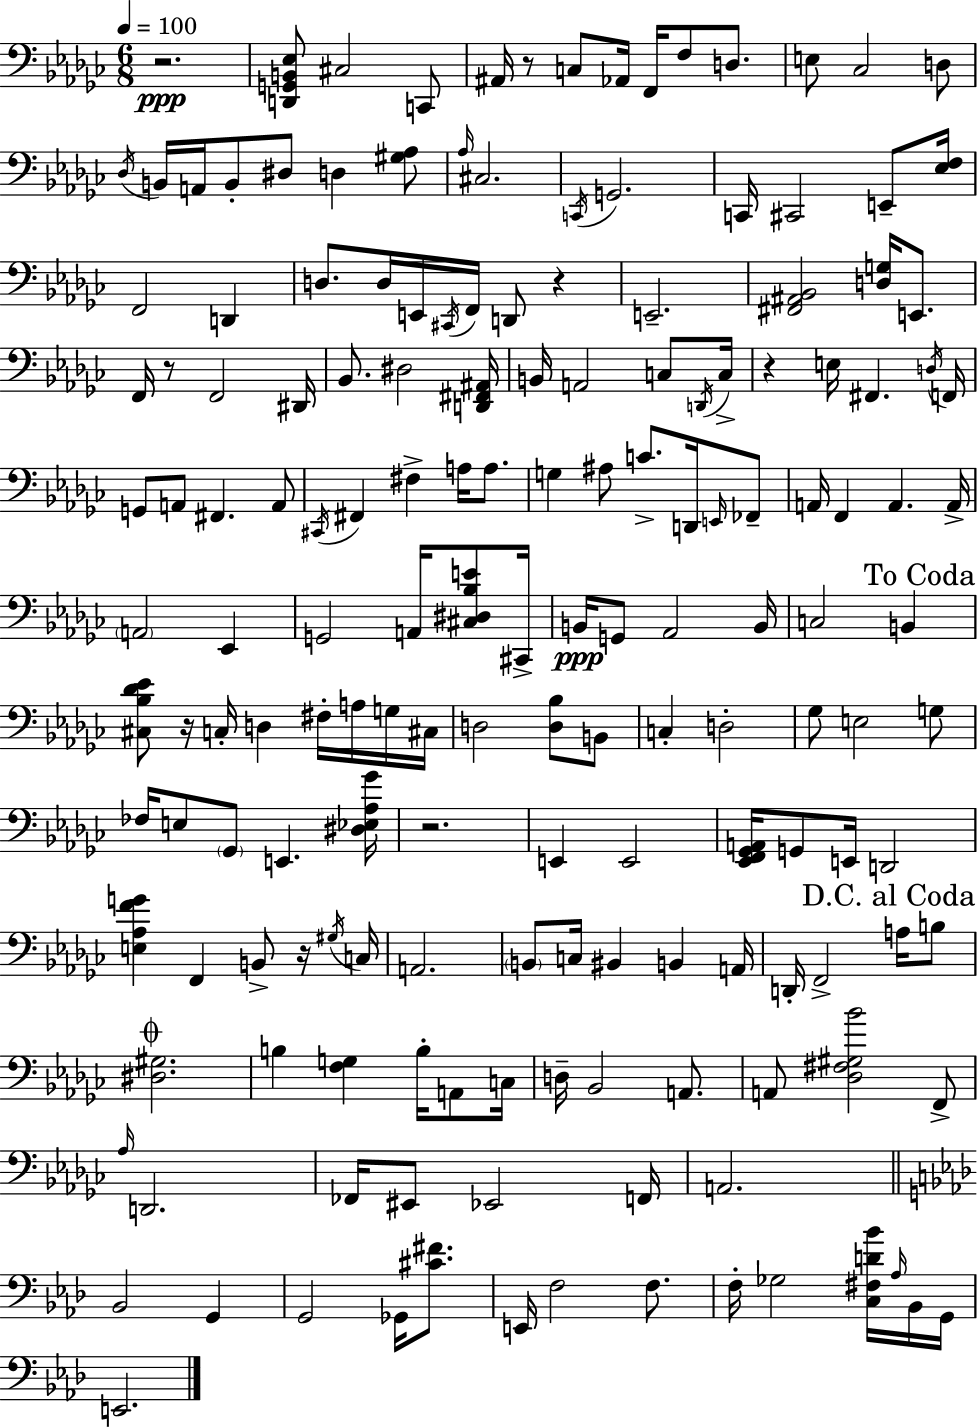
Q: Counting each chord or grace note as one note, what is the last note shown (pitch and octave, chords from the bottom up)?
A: E2